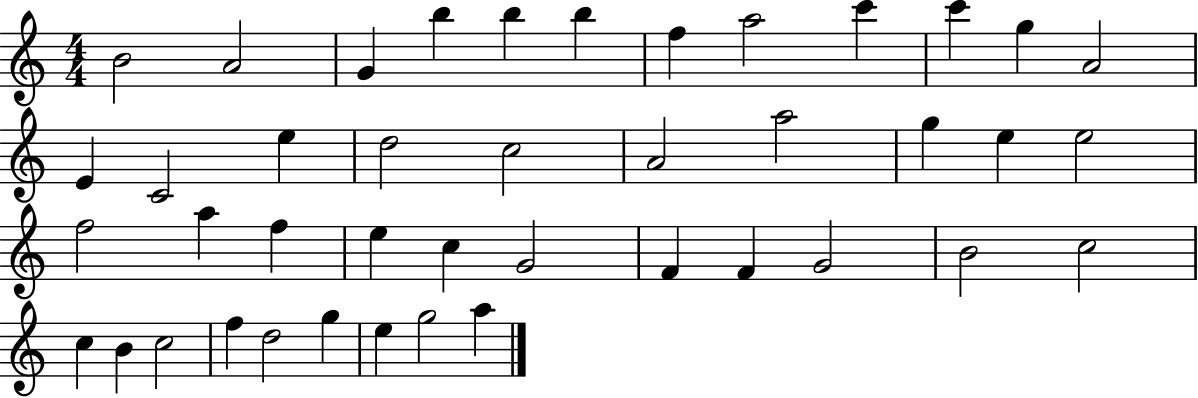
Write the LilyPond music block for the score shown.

{
  \clef treble
  \numericTimeSignature
  \time 4/4
  \key c \major
  b'2 a'2 | g'4 b''4 b''4 b''4 | f''4 a''2 c'''4 | c'''4 g''4 a'2 | \break e'4 c'2 e''4 | d''2 c''2 | a'2 a''2 | g''4 e''4 e''2 | \break f''2 a''4 f''4 | e''4 c''4 g'2 | f'4 f'4 g'2 | b'2 c''2 | \break c''4 b'4 c''2 | f''4 d''2 g''4 | e''4 g''2 a''4 | \bar "|."
}